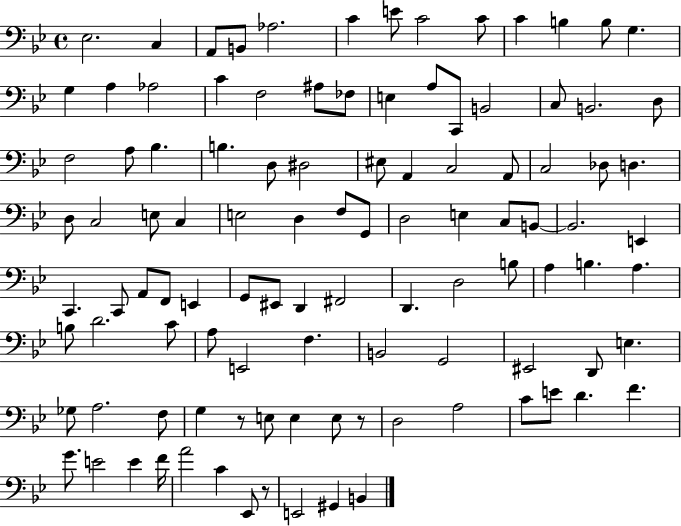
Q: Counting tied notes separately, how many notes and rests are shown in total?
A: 106